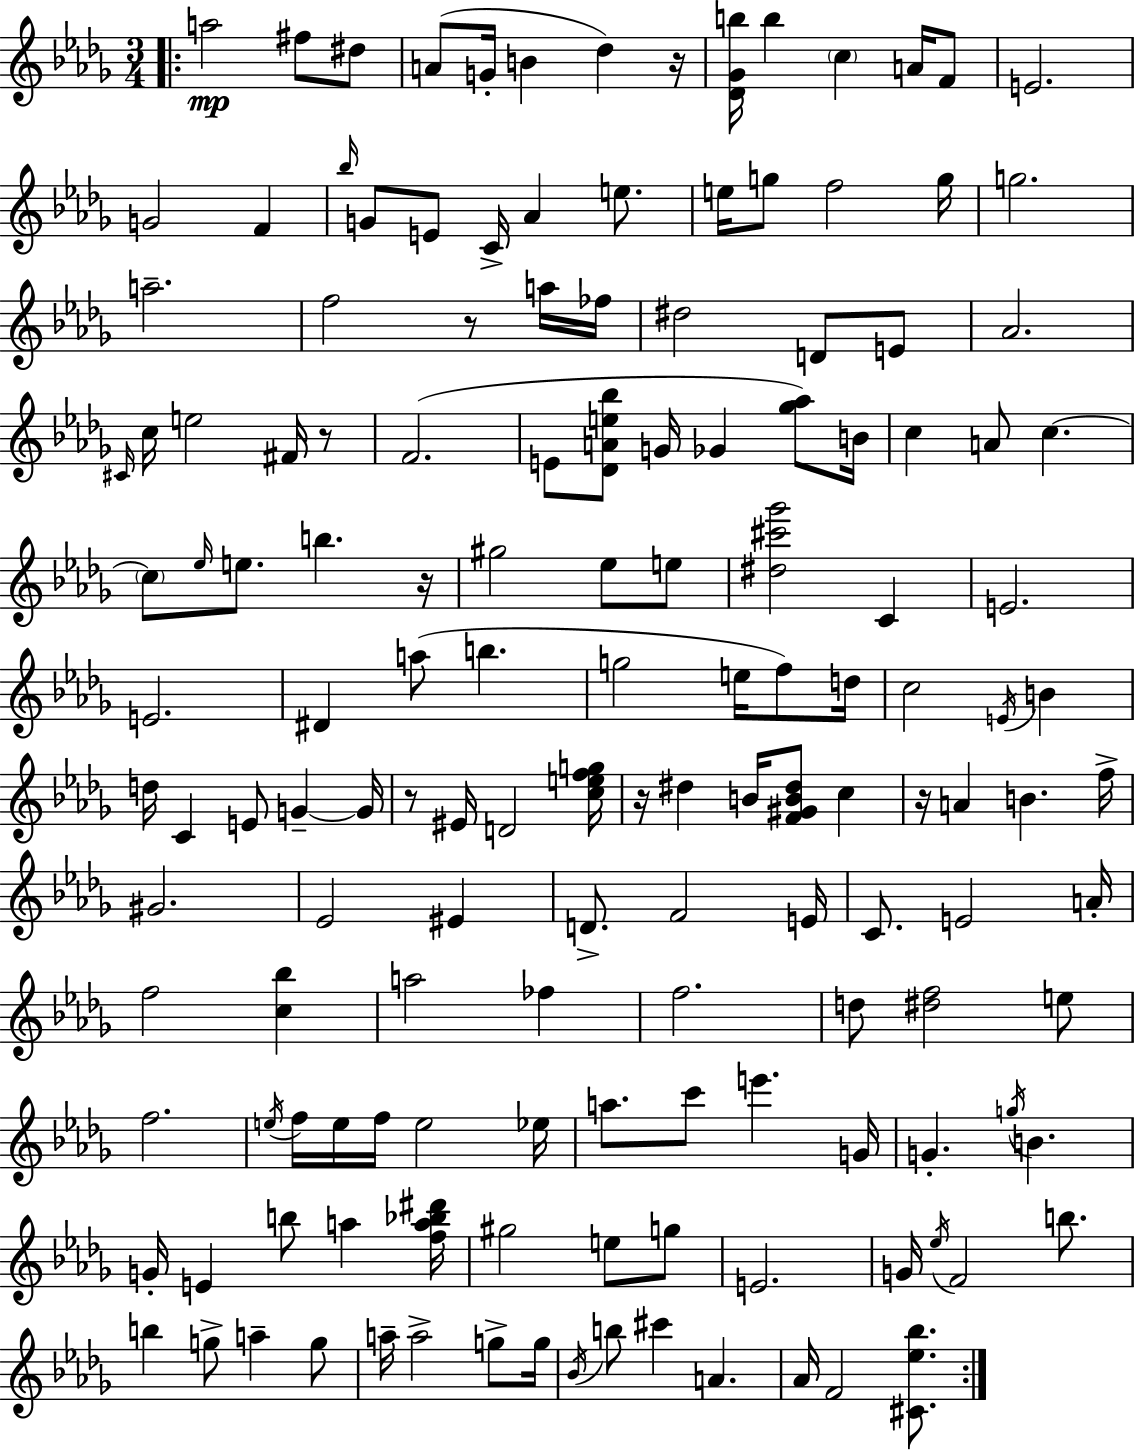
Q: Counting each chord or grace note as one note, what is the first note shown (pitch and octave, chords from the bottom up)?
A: A5